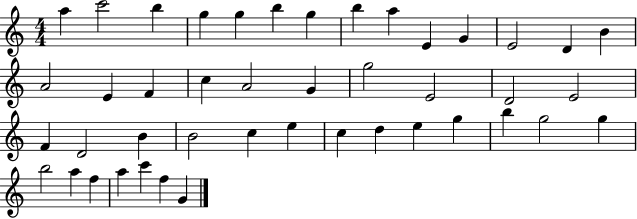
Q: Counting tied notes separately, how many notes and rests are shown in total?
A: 44